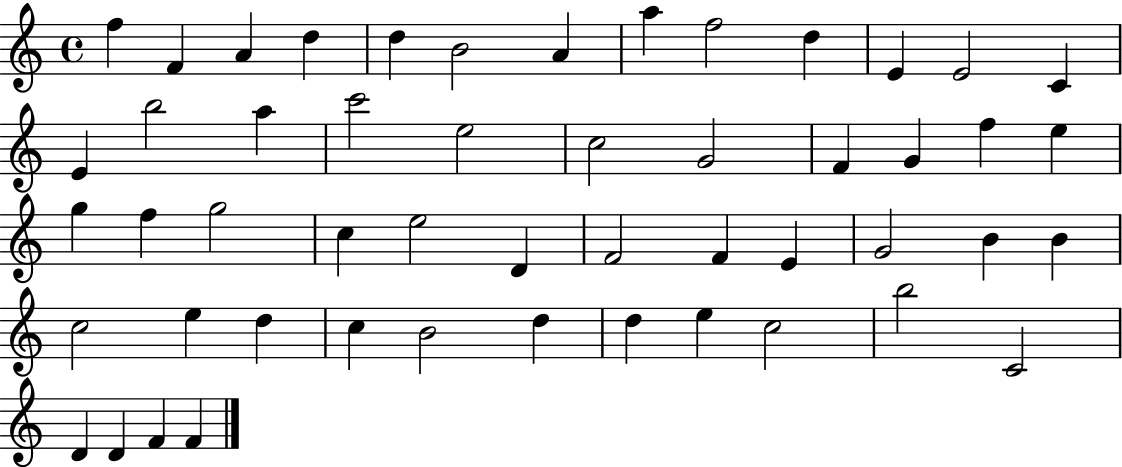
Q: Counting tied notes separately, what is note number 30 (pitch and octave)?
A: D4